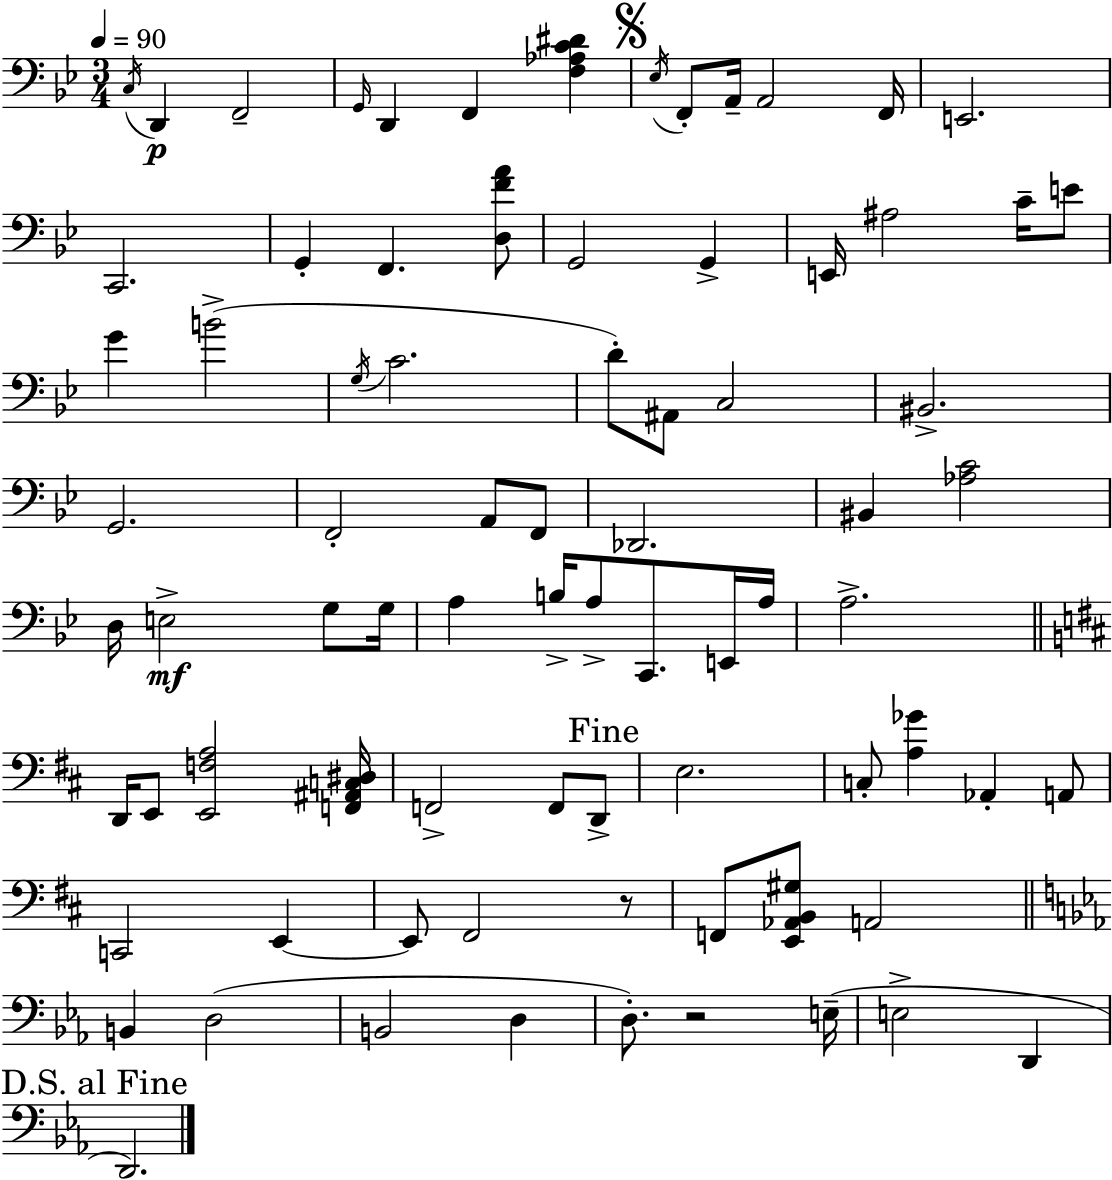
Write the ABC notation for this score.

X:1
T:
M:3/4
L:1/8
Q:1/4=90
K:Bb clef=bass
{/C,/2} !p!D,,2 !tenuto!F,,4 | {G,,/2} D,,2 F,,2 [F,_A,C^D]2 !segno!| {/E,/2} .F,, !tenuto!A,,/2 A,,4 F,,/2 | =E,,6 |
C,,6 | .G,,2 F,,3 [D,FA] | G,,4 !accent!G,,2 | =E,,/2 ^A,4 !tenuto!C/2 =E |
G2 (!accent!=B4 | {/G,/2} C6 | .D) ^A,, C,4 | !accent!^B,,6 |
G,,6 | .F,,4 A,, F,, | _D,,6 | ^B,,2 [_A,C]4 |
D,/2 !mf!!accent!=E,4 G, G,/2 | A,2 !accent!=B,/2 !accent!A, C,,3/2 =E,,/2 A,/2 | !accent!A,6 ||
K:D clef=bass
D,,/2 E,, [E,,=F,A,]4 [=F,,^A,,=C,^D,]/2 | !accent!=F,,4 =F,, !accent!D,, "^Fine"| E,6 | .=C, [A,_G]2 ._A,,2 =A,, |
=C,,4 E,,2- | E,, F,,4 z | =F,, [E,,_A,,B,,^G,] =A,,4 ||
K:Cm clef=bass
=B,,2 (D,4 | =B,,4 D,2 | .D,3/2) z4 (!tenuto!=E,/2 | !accent!=E,4 D,,2 |
D,,6) "^D.S. al Fine"|]